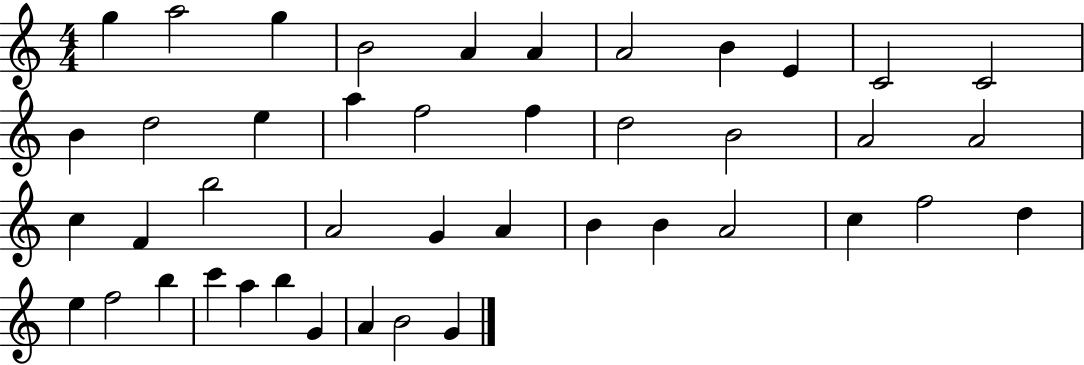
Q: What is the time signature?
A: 4/4